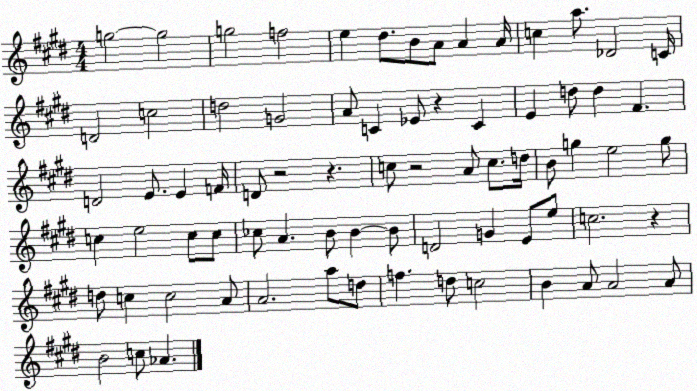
X:1
T:
M:4/4
L:1/8
K:E
=g4- =g4 | =g4 =f4 | e2 d3/2 B A A2 A/2 | =c2 a3/2 _D4 =C/2 |
=D4 =c4 | =d4 =G4 | A =C2 _E z2 =C2 | E2 =d =d2 F3 |
=D4 E3/2 E2 =F/2 | =D z4 z3 | =c z4 A =c3/2 =d/2 | B =g2 e4 =g |
=c2 e4 =c =c | _c A3 B B2- B | =D4 =G2 E e | =c6 z2 |
=d =c2 =c4 A | A6 a =d | =f3 =d =c4 | B2 A A4 A |
B4 =c _A3 |]